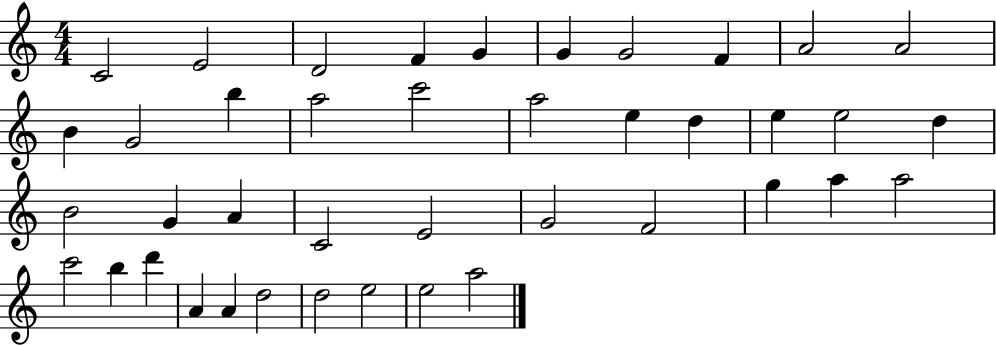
{
  \clef treble
  \numericTimeSignature
  \time 4/4
  \key c \major
  c'2 e'2 | d'2 f'4 g'4 | g'4 g'2 f'4 | a'2 a'2 | \break b'4 g'2 b''4 | a''2 c'''2 | a''2 e''4 d''4 | e''4 e''2 d''4 | \break b'2 g'4 a'4 | c'2 e'2 | g'2 f'2 | g''4 a''4 a''2 | \break c'''2 b''4 d'''4 | a'4 a'4 d''2 | d''2 e''2 | e''2 a''2 | \break \bar "|."
}